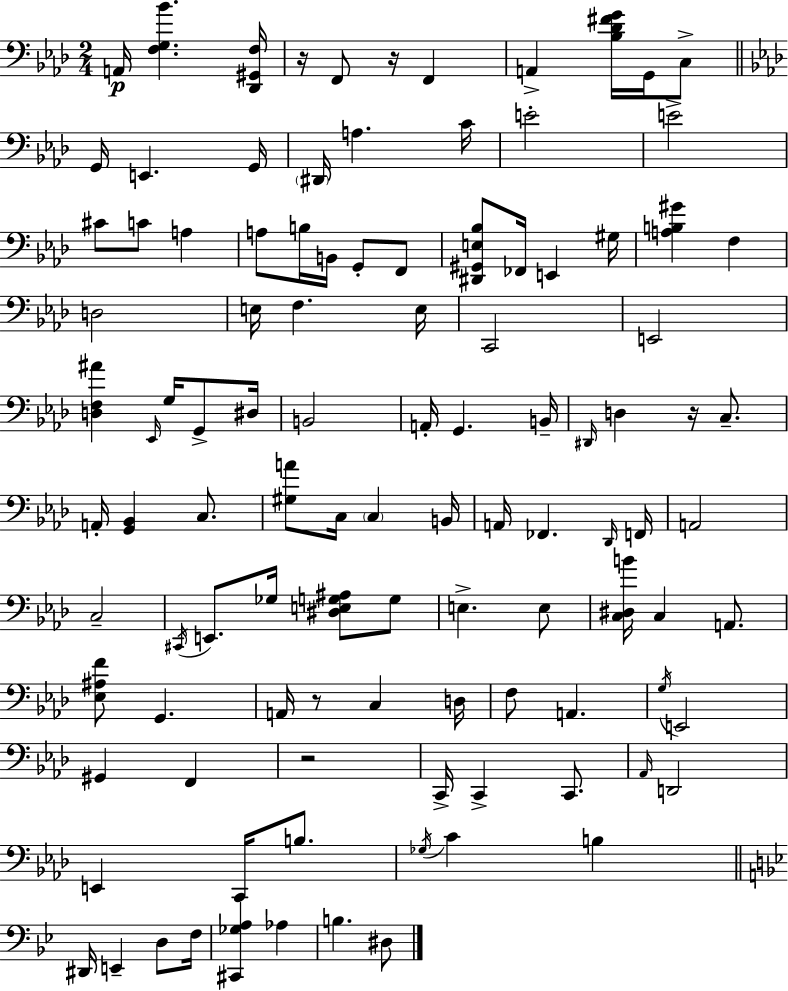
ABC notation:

X:1
T:
M:2/4
L:1/8
K:Ab clef=bass
!p!=A,,/2 [F,G,B]3 [D,,^G,,F,]/2 | z/2 F,, z/2 F,,2 | !accent!=A,,2 [B,D^FG]/2 G,,/2 !accent!C, ||
K:Ab clef=bass
G,,/2 =E,,3 G,,/2 | ^D,,/2 =A,3 C/2 | .=E4 | !accent!=E4 |
^C =C =A,2 | =A, =B,/2 =B,,/2 .G,, F,, | [^D,,^G,,=E,B,] _F,,/2 =E,,2 ^G,/2 | [=A,=B,^G]2 F,2 |
=D,4 | =E,/2 F,3 =E,/2 | C,,4 | =E,,4 |
[=D,F,^A]2 {E,,/2} G,/2 !accent!G,, ^D,/2 | =B,,4 | .=A,,/2 G,,3 !tenuto!=B,,/2 | {^D,,/2} =D,2 z/2 !tenuto!C,3/2 |
.=A,,/2 [G,,B,,]2 C,3/2 | [^G,=A] C,/2 C,2 =B,,/2 | =A,,/2 _F,,3 {D,,/2} =F,,/2 | =A,,4 |
!tenuto!C,4 | {/^C,,/2} =E,,3/2 _G,/2 [^D,=E,=G,^A,] =G, | !accent!=E,3 =E, | [C,^D,=B]/2 C,2 =A,,3/2 |
[E,^A,F] G,,3 | =A,,/2 z C,2 =D,/2 | F, =A,,3 | {/G,/2} =E,,4 |
^G,,2 F,,2 | z4 | !accent!C,,/2 !accent!C,,2 C,,3/2 | {A,,/2} =D,,4 |
=E,,2 C,,/2 =B,3/2 | {/_G,/2} C2 =B,2 ||
K:Bb clef=bass
^D,,/2 !tenuto!=E,,2 =D, F,/2 | [^C,,_G,A,]2 _A,2 | =B,3 ^D, |]